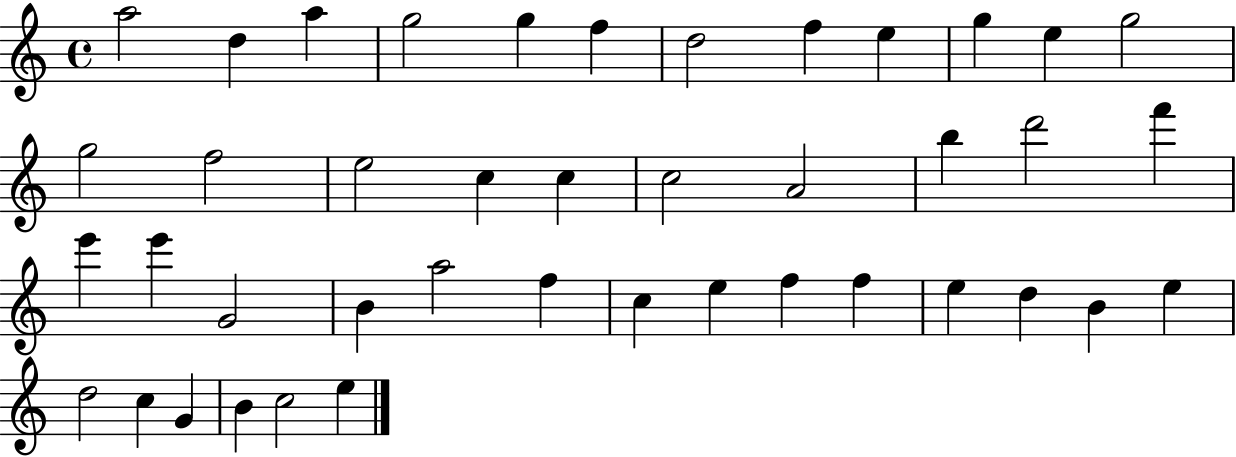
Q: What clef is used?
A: treble